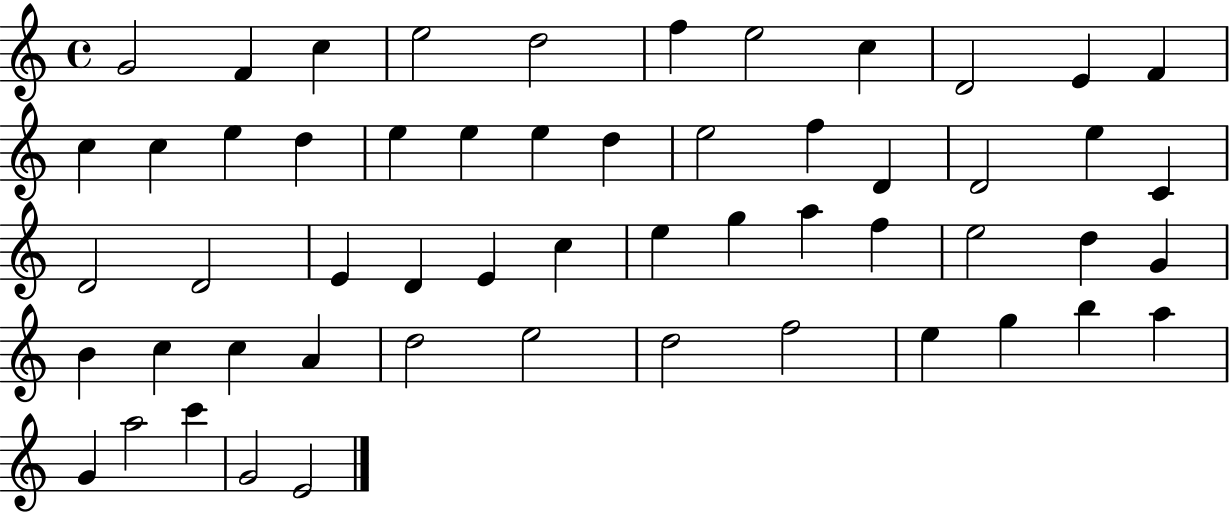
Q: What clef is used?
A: treble